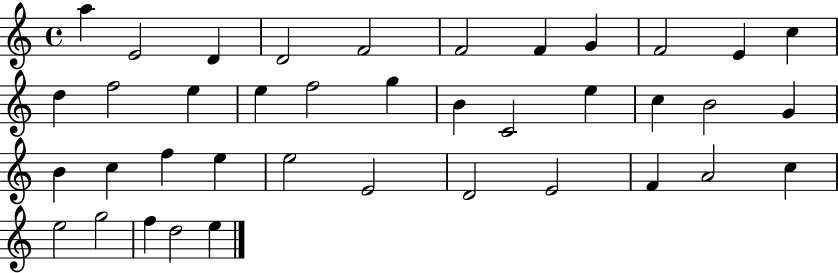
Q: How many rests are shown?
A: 0